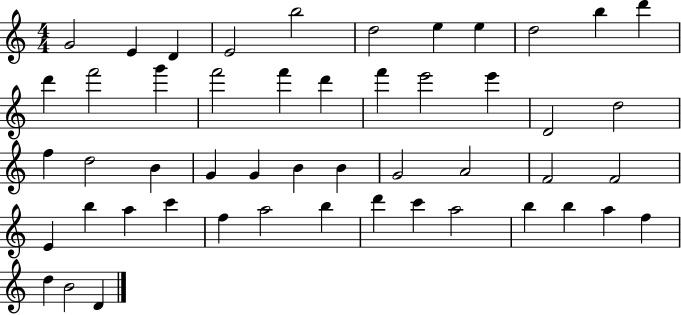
G4/h E4/q D4/q E4/h B5/h D5/h E5/q E5/q D5/h B5/q D6/q D6/q F6/h G6/q F6/h F6/q D6/q F6/q E6/h E6/q D4/h D5/h F5/q D5/h B4/q G4/q G4/q B4/q B4/q G4/h A4/h F4/h F4/h E4/q B5/q A5/q C6/q F5/q A5/h B5/q D6/q C6/q A5/h B5/q B5/q A5/q F5/q D5/q B4/h D4/q